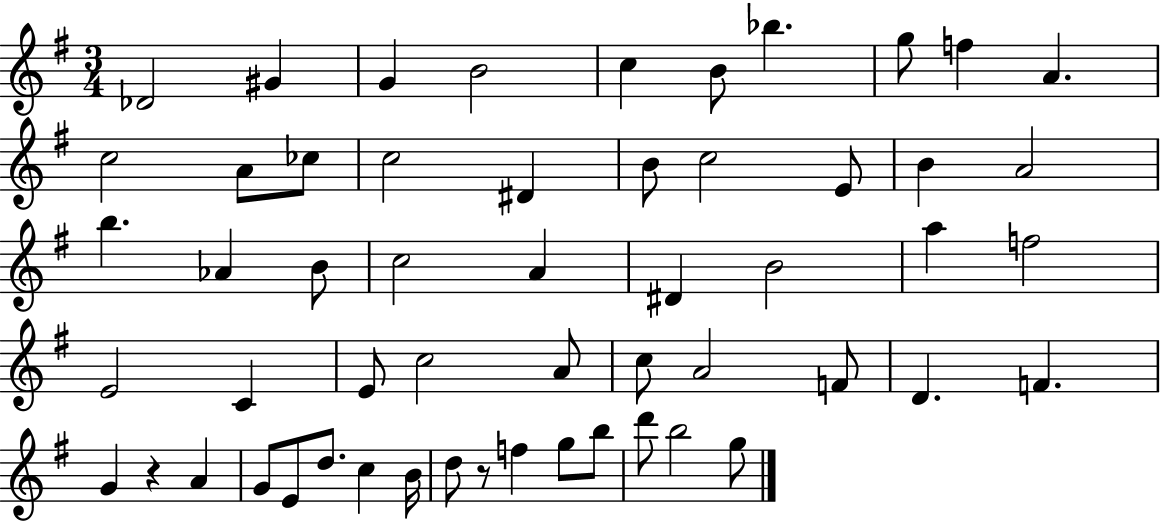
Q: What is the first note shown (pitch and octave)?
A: Db4